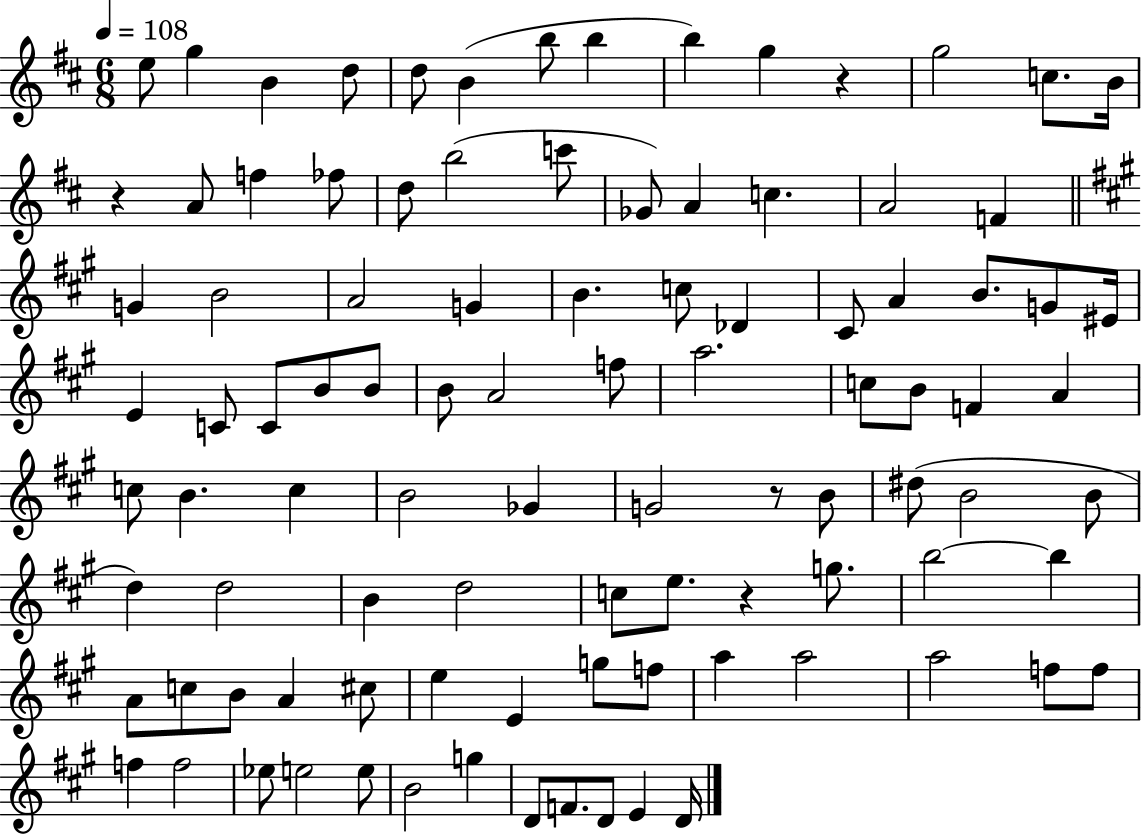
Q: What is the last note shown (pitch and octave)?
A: D4